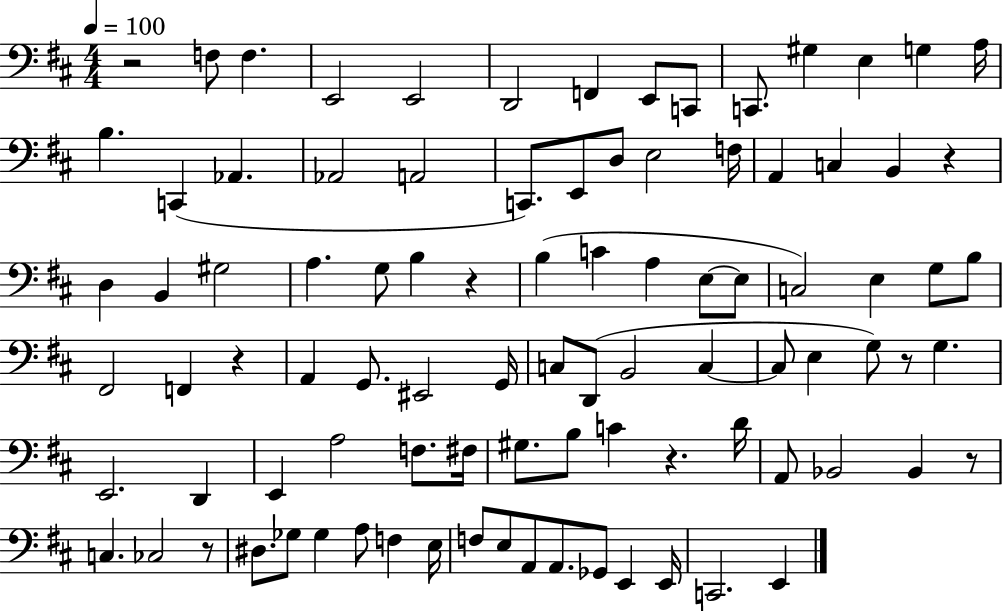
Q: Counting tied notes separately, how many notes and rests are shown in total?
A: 93